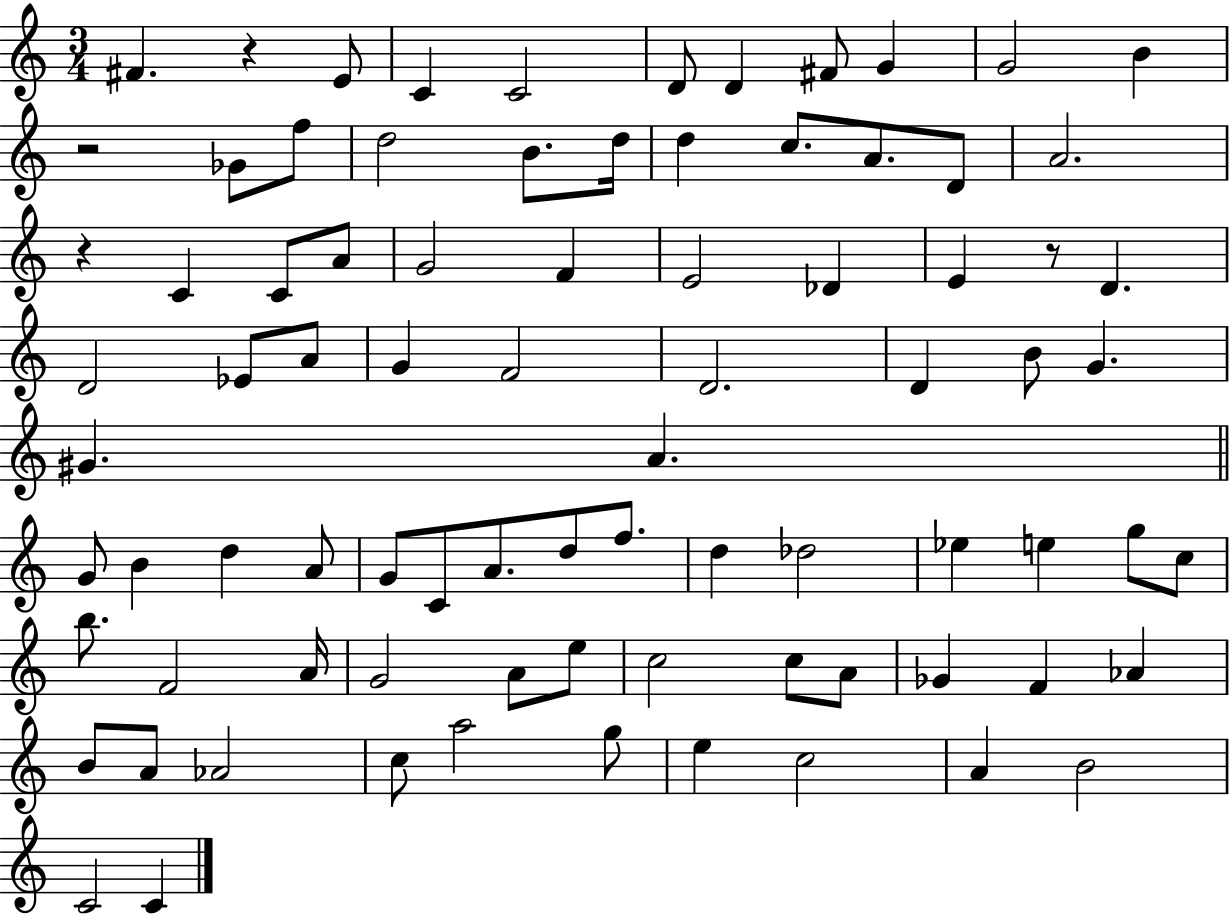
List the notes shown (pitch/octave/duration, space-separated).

F#4/q. R/q E4/e C4/q C4/h D4/e D4/q F#4/e G4/q G4/h B4/q R/h Gb4/e F5/e D5/h B4/e. D5/s D5/q C5/e. A4/e. D4/e A4/h. R/q C4/q C4/e A4/e G4/h F4/q E4/h Db4/q E4/q R/e D4/q. D4/h Eb4/e A4/e G4/q F4/h D4/h. D4/q B4/e G4/q. G#4/q. A4/q. G4/e B4/q D5/q A4/e G4/e C4/e A4/e. D5/e F5/e. D5/q Db5/h Eb5/q E5/q G5/e C5/e B5/e. F4/h A4/s G4/h A4/e E5/e C5/h C5/e A4/e Gb4/q F4/q Ab4/q B4/e A4/e Ab4/h C5/e A5/h G5/e E5/q C5/h A4/q B4/h C4/h C4/q